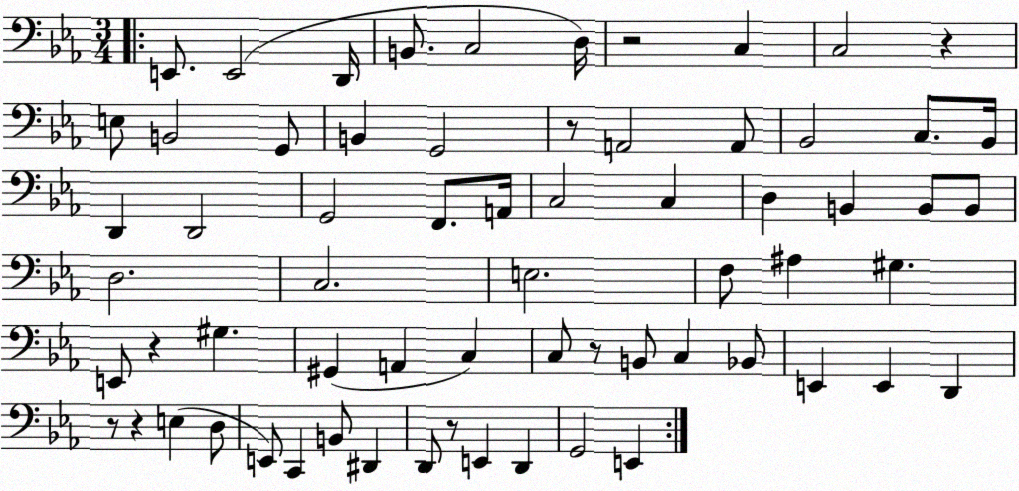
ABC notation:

X:1
T:
M:3/4
L:1/8
K:Eb clef=bass
|: =E,,3/2 (=E,,4 D,,/2 | =B,,3/2 C,4 D,/2) | z4 C,2 | C,4 z2 |
=E, =B,,4 G,, | =B,,2 G,,4 | z =A,,4 =A,, | B,,4 C,3/2 B,,/2 |
D,,2 D,,4 | G,,4 F,,3/2 =A,,/2 | C,4 C,2 | D,2 =B,,2 =B,, =B,, |
D,6 | C,6 | =E,6 | F, ^A,2 ^G,3 |
=E,, z2 ^G,3 | (^G,,2 =A,,2 C,2) | C, z =B,, C,2 _B,, | =E,,2 =E,,2 D,,2 |
z z2 (=E,2 D, | =E,,) C,,2 =B,, ^D,,2 | D,, z =E,,2 D,,2 | G,,4 =E,,2 :|